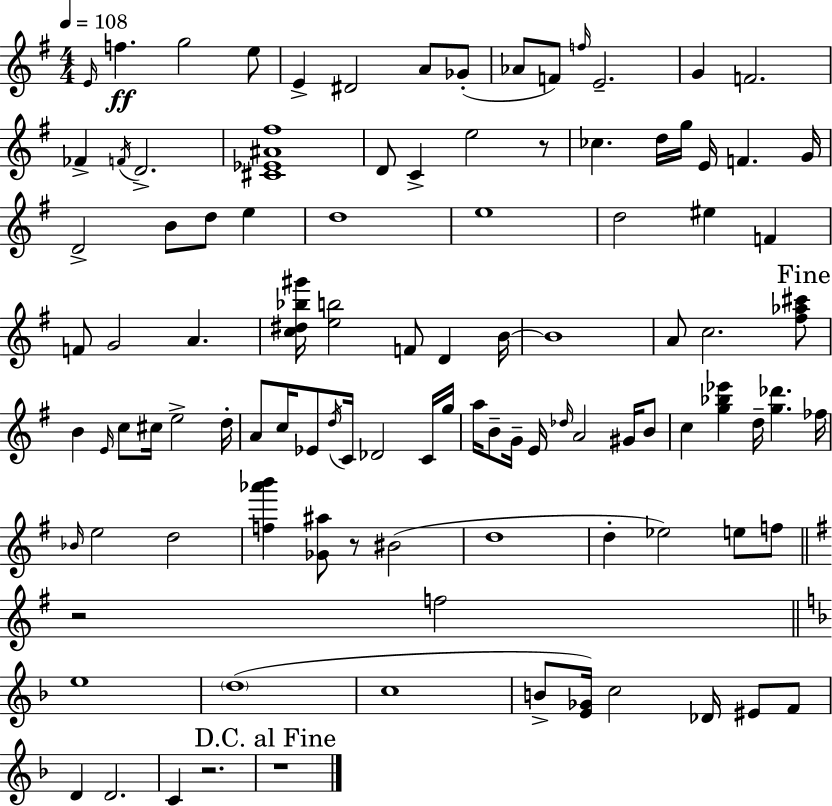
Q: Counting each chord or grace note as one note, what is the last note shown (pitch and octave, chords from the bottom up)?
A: C4